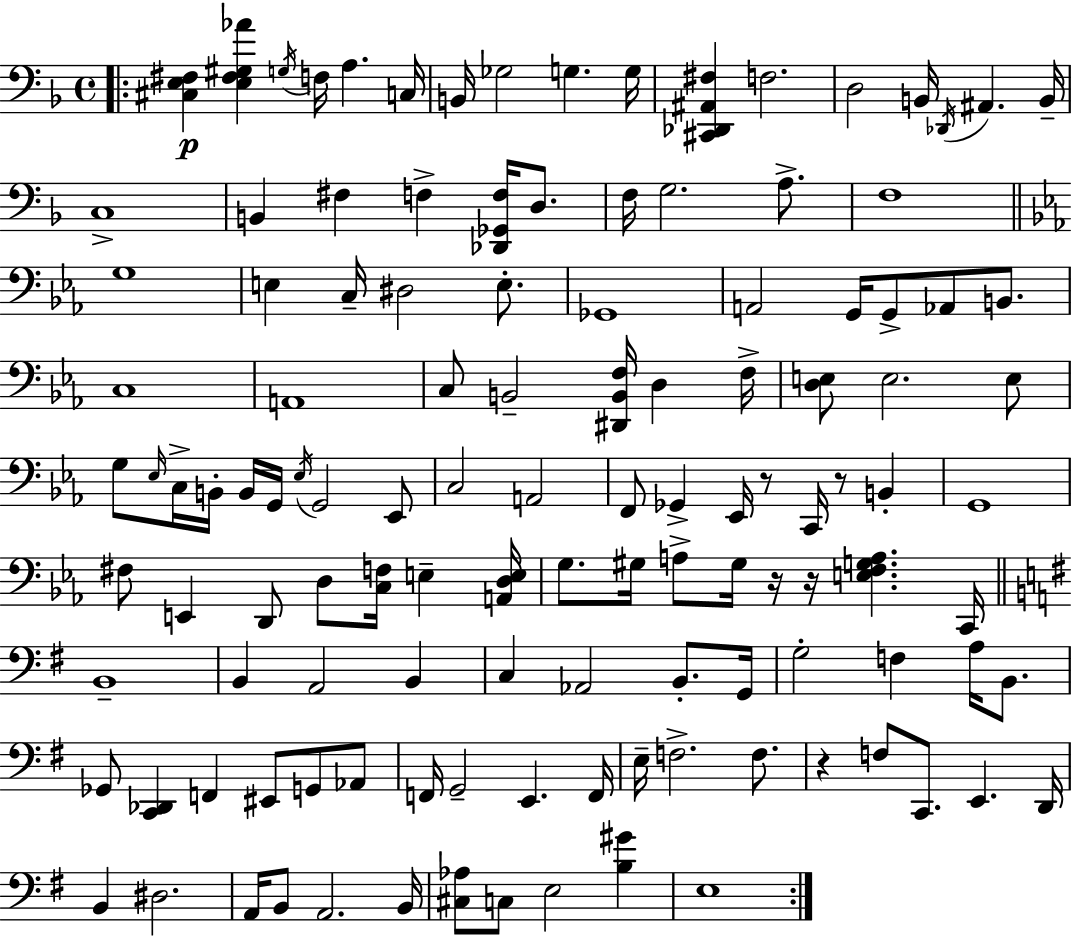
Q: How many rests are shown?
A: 5